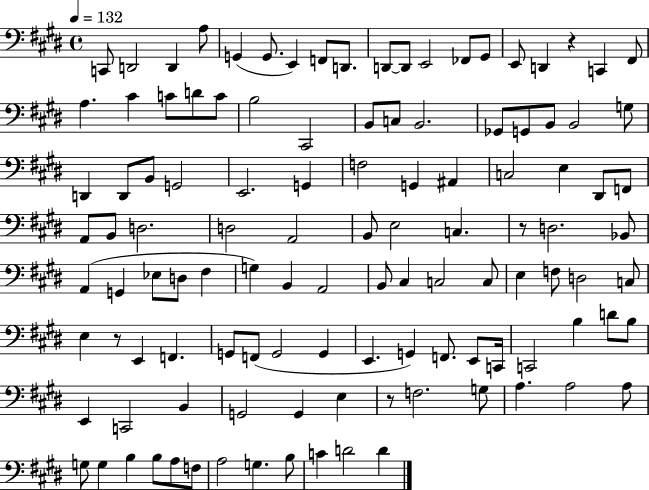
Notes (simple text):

C2/e D2/h D2/q A3/e G2/q G2/e. E2/q F2/e D2/e. D2/e D2/e E2/h Fb2/e G#2/e E2/e D2/q R/q C2/q F#2/e A3/q. C#4/q C4/e D4/e C4/e B3/h C#2/h B2/e C3/e B2/h. Gb2/e G2/e B2/e B2/h G3/e D2/q D2/e B2/e G2/h E2/h. G2/q F3/h G2/q A#2/q C3/h E3/q D#2/e F2/e A2/e B2/e D3/h. D3/h A2/h B2/e E3/h C3/q. R/e D3/h. Bb2/e A2/q G2/q Eb3/e D3/e F#3/q G3/q B2/q A2/h B2/e C#3/q C3/h C3/e E3/q F3/e D3/h C3/e E3/q R/e E2/q F2/q. G2/e F2/e G2/h G2/q E2/q. G2/q F2/e. E2/e C2/s C2/h B3/q D4/e B3/e E2/q C2/h B2/q G2/h G2/q E3/q R/e F3/h. G3/e A3/q. A3/h A3/e G3/e G3/q B3/q B3/e A3/e F3/e A3/h G3/q. B3/e C4/q D4/h D4/q